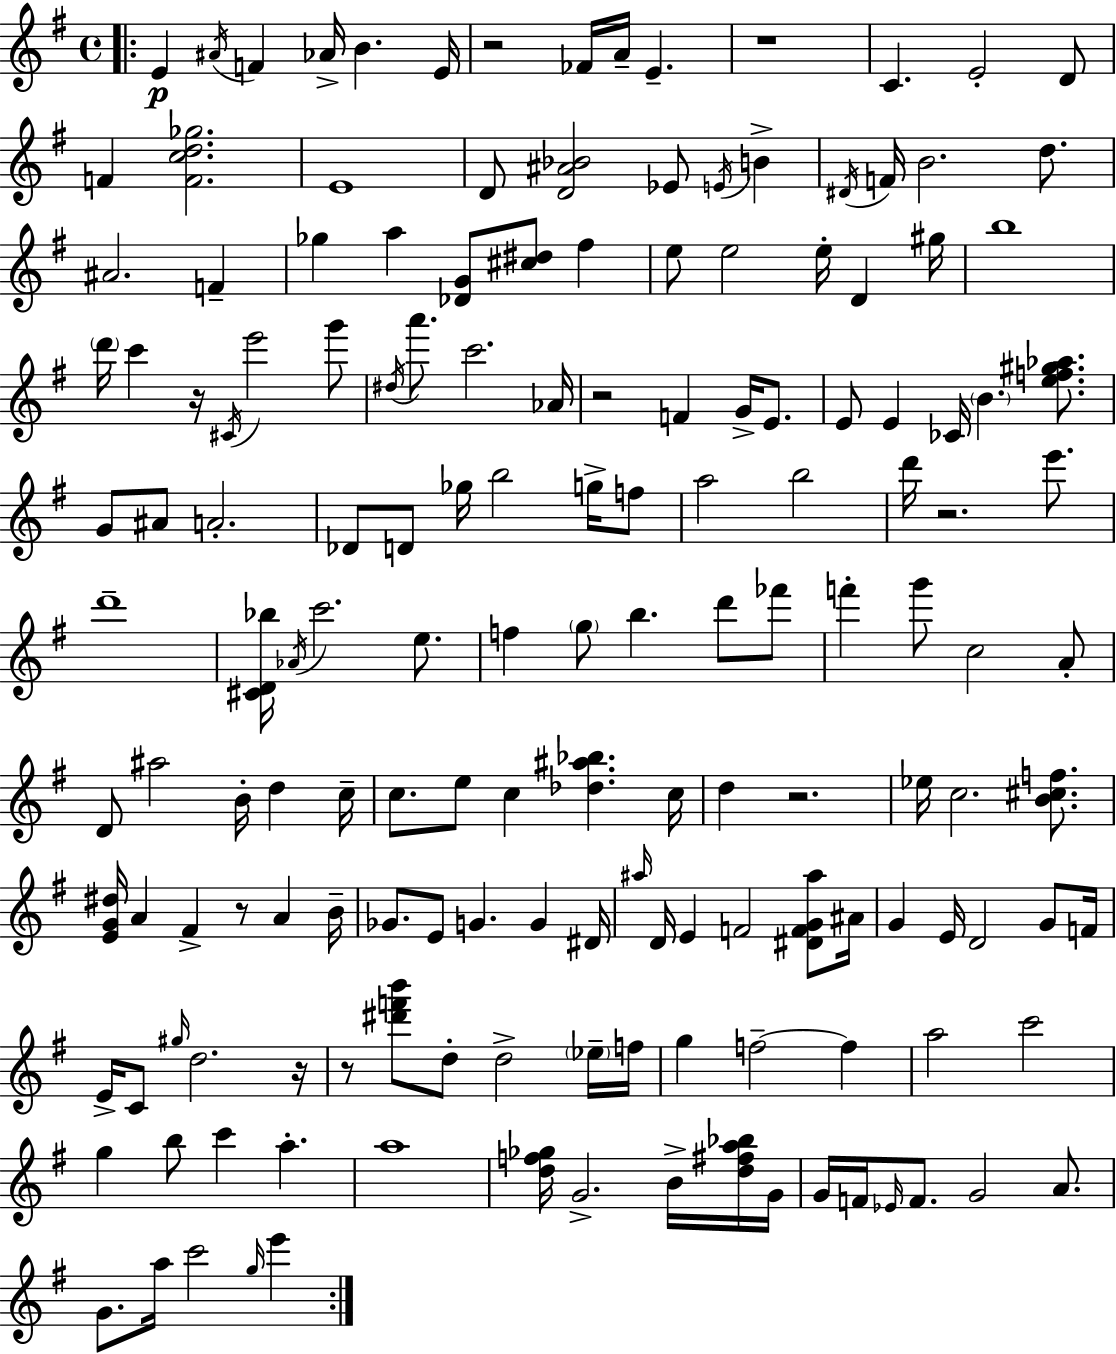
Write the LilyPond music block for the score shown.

{
  \clef treble
  \time 4/4
  \defaultTimeSignature
  \key e \minor
  \repeat volta 2 { \bar ".|:" e'4\p \acciaccatura { ais'16 } f'4 aes'16-> b'4. e'16 | r2 fes'16 a'16-- e'4.-- | r1 | c'4. e'2-. d'8 | \break f'4 <f' c'' d'' ges''>2. | e'1 | d'8 <d' ais' bes'>2 ees'8 \acciaccatura { e'16 } b'4-> | \acciaccatura { dis'16 } f'16 b'2. d''8. | \break ais'2. f'4-- | ges''4 a''4 <des' g'>8 <cis'' dis''>8 fis''4 | e''8 e''2 e''16-. d'4 gis''16 | b''1 | \break \parenthesize d'''16 c'''4 r16 \acciaccatura { cis'16 } e'''2 g'''8 | \acciaccatura { dis''16 } a'''8. c'''2. aes'16 | r2 f'4 g'16-> e'8. | e'8 e'4 ces'16 \parenthesize b'4. <e'' f'' gis'' aes''>8. | \break g'8 ais'8 a'2.-. | des'8 d'8 ges''16 b''2 g''16-> f''8 | a''2 b''2 | d'''16 r2. e'''8. | \break d'''1-- | <cis' d' bes''>16 \acciaccatura { aes'16 } c'''2. e''8. | f''4 \parenthesize g''8 b''4. d'''8 fes'''8 | f'''4-. g'''8 c''2 a'8-. | \break d'8 ais''2 b'16-. d''4 c''16-- | c''8. e''8 c''4 <des'' ais'' bes''>4. c''16 | d''4 r2. | ees''16 c''2. <b' cis'' f''>8. | \break <e' g' dis''>16 a'4 fis'4-> r8 a'4 b'16-- | ges'8. e'8 g'4. g'4 dis'16 | \grace { ais''16 } d'16 e'4 f'2 <dis' f' g' ais''>8 ais'16 | g'4 e'16 d'2 g'8 f'16 | \break e'16-> c'8 \grace { gis''16 } d''2. r16 | r8 <dis''' f''' b'''>8 d''8-. d''2-> \parenthesize ees''16-- f''16 | g''4 f''2--~ f''4 | a''2 c'''2 | \break g''4 b''8 c'''4 a''4.-. | a''1 | <d'' f'' ges''>16 g'2.-> b'16-> <d'' fis'' a'' bes''>16 g'16 | g'16 f'16 \grace { ees'16 } f'8. g'2 a'8. | \break g'8. a''16 c'''2 \grace { g''16 } e'''4 | }
}